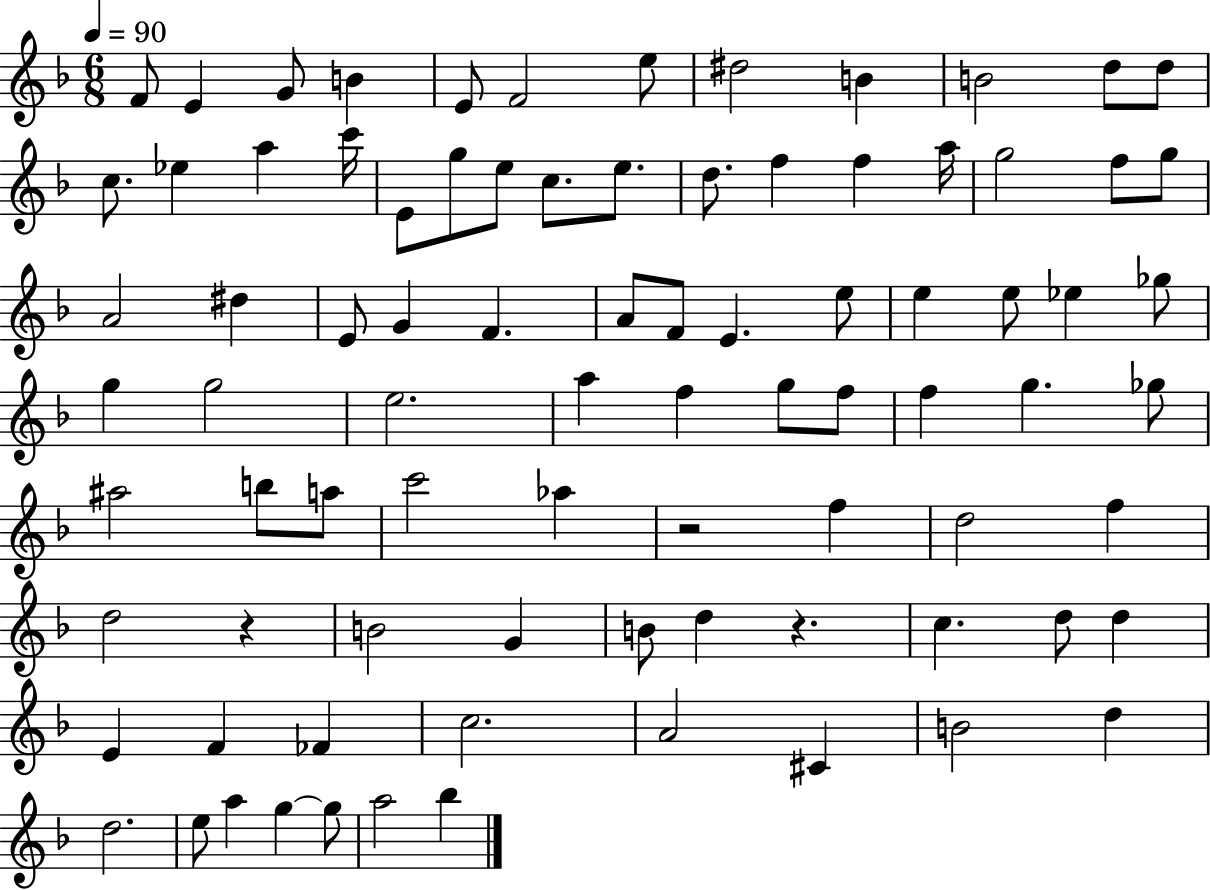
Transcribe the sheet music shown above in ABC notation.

X:1
T:
M:6/8
L:1/8
Q:1/4=90
K:F
F E2 G =B2 | E F4 e | ^d4 =B2 | =B4 d d |
c3/2 _e2 a2 c'/2 | E g e c3/2 e3/2 | d3/2 f2 f2 a/2 | g4 f g |
A4 ^d2 | E G2 F3 | A F E3 e | e2 e _e2 _g |
g2 g4 | e6 | a2 f2 g f | f2 g3 _g |
^a4 =b =a | c'4 _a2 | z4 f2 | d4 f2 |
d4 z2 | =B4 G2 | =B d2 z3 | c3 d d2 |
E2 F2 _F2 | c6 | A4 ^C2 | =B4 d2 |
d6 | e a2 g2- g | a4 b2 |]